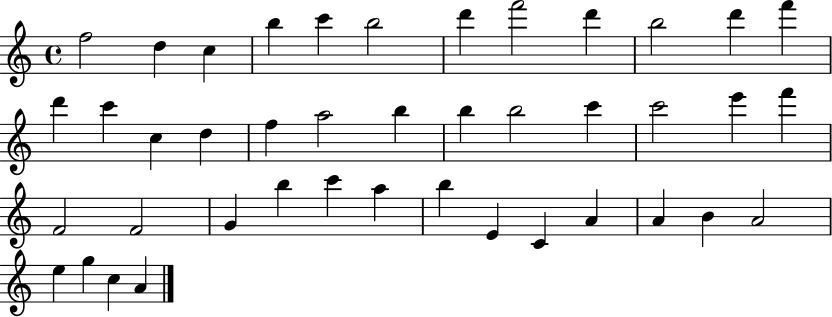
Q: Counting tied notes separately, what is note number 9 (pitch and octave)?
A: D6